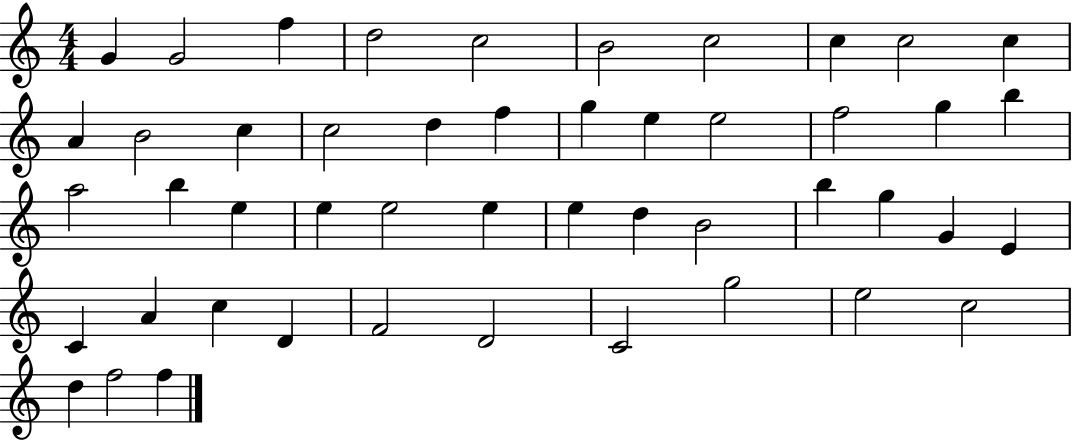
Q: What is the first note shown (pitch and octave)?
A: G4